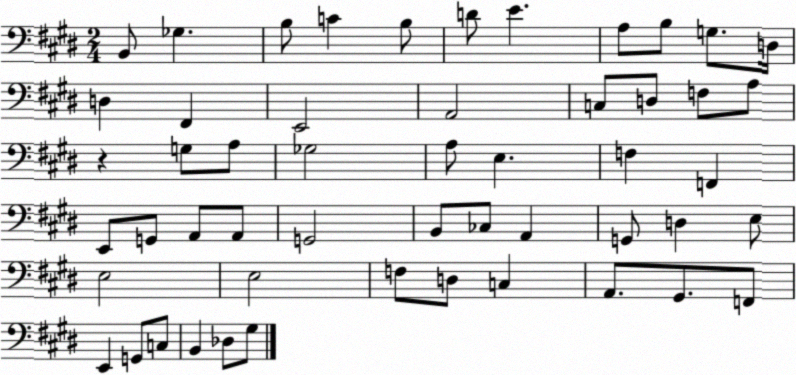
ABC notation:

X:1
T:
M:2/4
L:1/8
K:E clef=bass
B,, _G,3 | B, =C2 B, | =D E3 | A, B, =G,3/2 =D,/2 |
=D,2 F,,2 | E,,4 | A,,4 | =C, =D, =F, A, |
z2 =G, A, | _G,4 | A, E,3 | =F,2 =F,,2 |
E,, =G,, A,, A,, | =G,,4 | B,, _C, A,,2 | =G,, =D,2 E, |
E,4 | E,4 | =F, =D, =C,2 | A,,3/2 G,,3/2 =F,, |
E,,2 =G,, =C, | B,,2 _D, G, |]